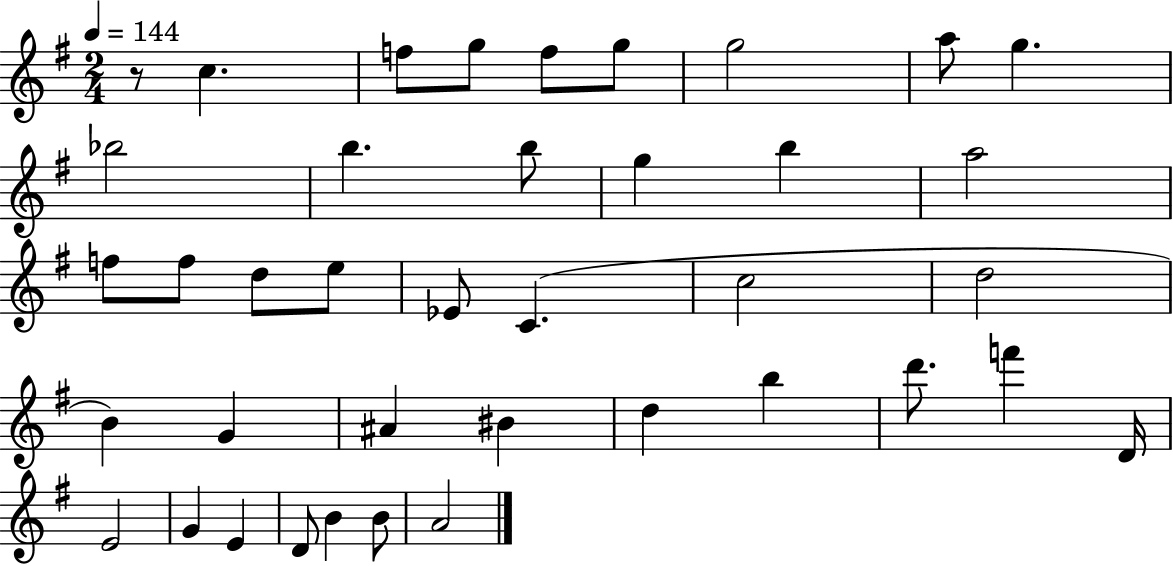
R/e C5/q. F5/e G5/e F5/e G5/e G5/h A5/e G5/q. Bb5/h B5/q. B5/e G5/q B5/q A5/h F5/e F5/e D5/e E5/e Eb4/e C4/q. C5/h D5/h B4/q G4/q A#4/q B#4/q D5/q B5/q D6/e. F6/q D4/s E4/h G4/q E4/q D4/e B4/q B4/e A4/h